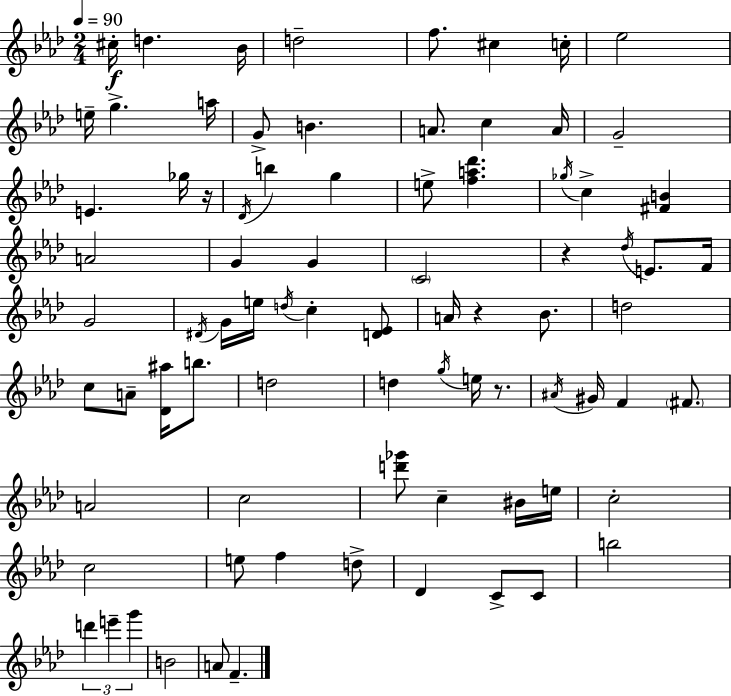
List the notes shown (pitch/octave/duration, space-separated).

C#5/s D5/q. Bb4/s D5/h F5/e. C#5/q C5/s Eb5/h E5/s G5/q. A5/s G4/e B4/q. A4/e. C5/q A4/s G4/h E4/q. Gb5/s R/s {Db4/s} B5/q G5/q E5/e [F5,A5,Db6]/q. {Gb5/s} C5/q [F#4,B4]/q A4/h G4/q G4/q C4/h R/q {Db5/s} E4/e. F4/s G4/h {D#4/s} G4/s E5/s {D5/s} C5/q [D4,Eb4]/e A4/s R/q Bb4/e. D5/h C5/e A4/e [Db4,A#5]/s B5/e. D5/h D5/q {G5/s} E5/s R/e. {A#4/s} G#4/s F4/q F#4/e. A4/h C5/h [D6,Gb6]/e C5/q B#4/s E5/s C5/h C5/h E5/e F5/q D5/e Db4/q C4/e C4/e B5/h 3(D6/q E6/q G6/q) B4/h A4/e F4/q.